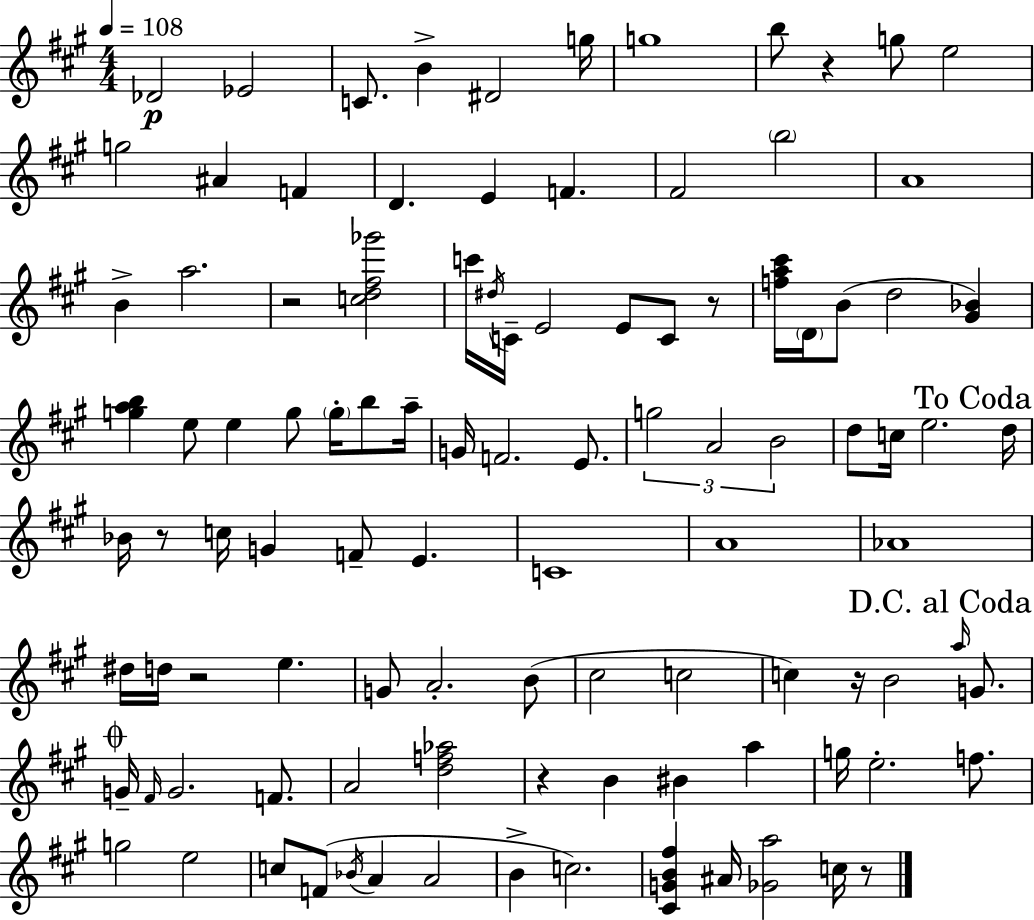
X:1
T:
M:4/4
L:1/8
Q:1/4=108
K:A
!p!_D4 _E4 | =C3/2 !accent!B2 ^D4 =g/2 | =g8 | b z2 =g e4 |
=g4 ^A2 =F2 | D3 E2 =F3 | F4 b4 | A8 |
!accent!B2 a6 | z4 [=cdf_g']4 | =c'/2 {/^d/2} !tenuto!=C/2 E4 E =C z | [=fac']/2 D/2 (B d4 [G_B]2) |
[=gab]2 e e2 =g .=g/2 b !tenuto!a/2 | =G/2 =F6 E3/2 | (3=g4 A4 B4 | d =c/2 e6 d/2 "^To Coda"|
_B/2 z =c/2 =G2 !tenuto!=F E3 | =C8 | A8 | _A8 |
^d/2 =d/2 z4 e3 | =G .A6 (B | c4 =c4 | =c2) z/2 B4 {a/2} =G3/2 "^D.C. al Coda"|
!coda!!tenuto!=G/2 {F/2} =G6 =F3/2 | A4 [d=f_a]4 | z2 B2 ^B2 a2 | =g/2 .e6 =f3/2 |
=g4 e4 | =c (=F {/_B/2} A2 A4 | !accent!B2 =c6) | [C=GBf]2 ^A/2 [_G=a]4 =c/2 z |]